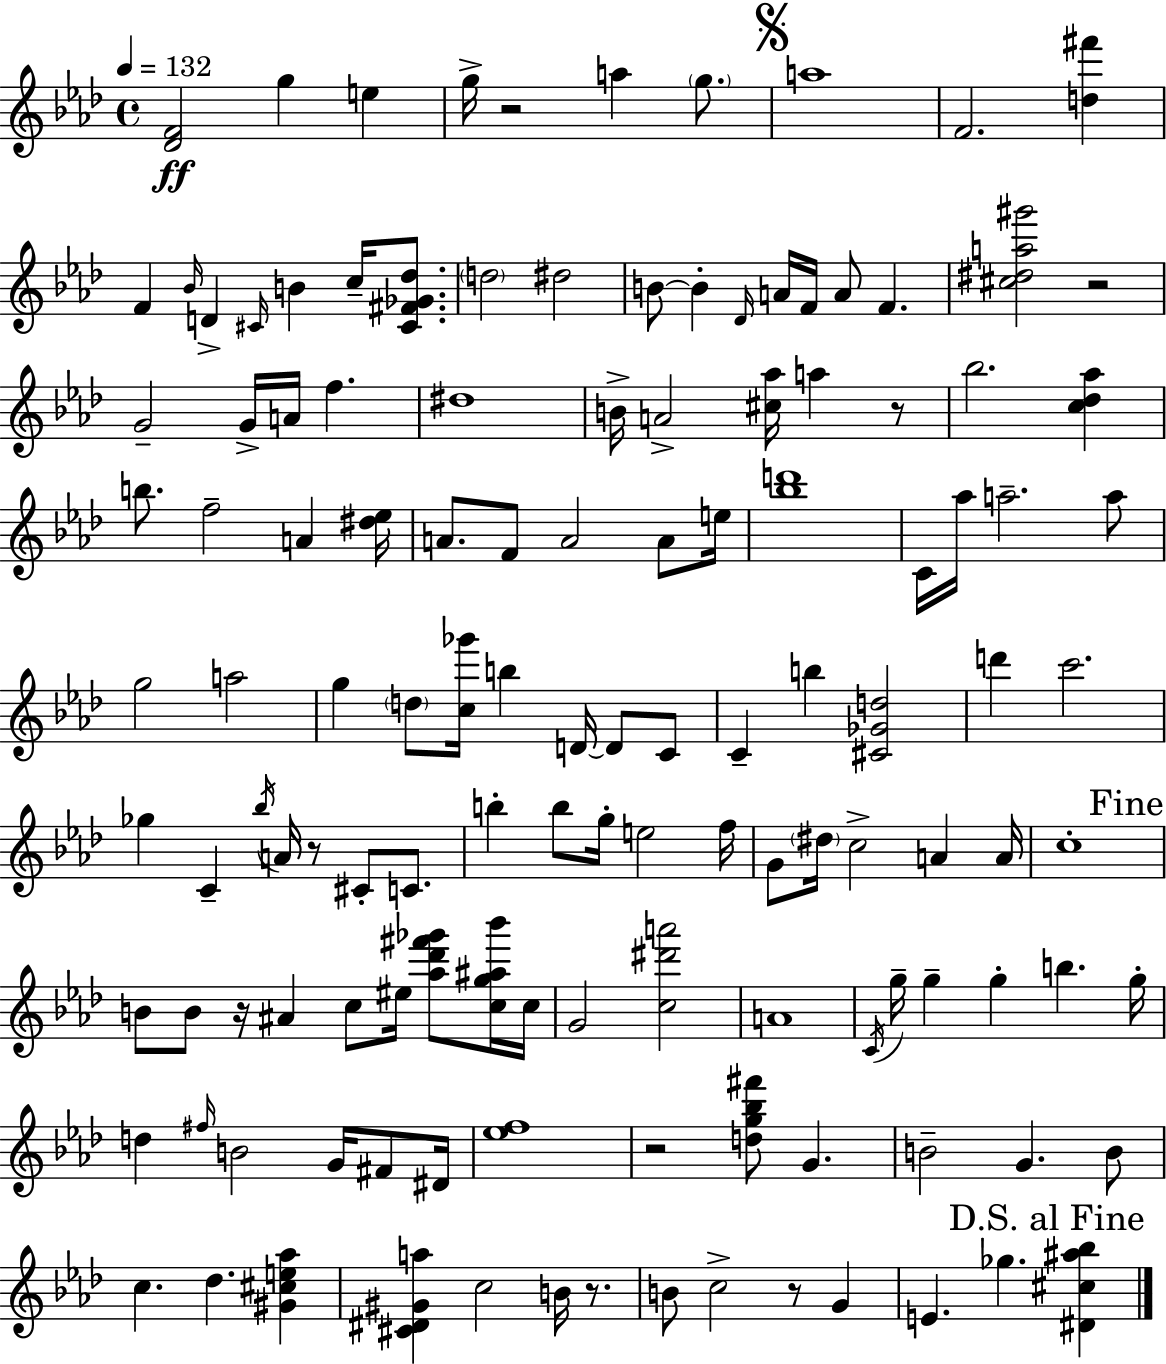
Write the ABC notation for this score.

X:1
T:
M:C
L:1/8
Q:1/4=132
K:Fm
!ff![DF]4 g2 =e2 | !accent!g/2 z4 =a2 g3/2 !segno!| =a8 | F6 [=d^f']2 |
F2 {B/2} !accent!=D2 {^C/2} =B2 !tenuto!=c/2 [^C^F_G_d]3/2 | =d4 ^d4 | =B- .=B2 {D/2} =A/2 F/2 =A F3 | [^c^d=a^g']4 z4 |
!tenuto!G4 !accent!G/2 =A/2 f3 | ^d8 | !accent!=B/2 !accent!=A4 [^c_a]/2 =a2 z | b6 [cda]2 |
=b3/2 !tenuto!f4 =A2 [^de]/2 | =A3/2 F =A4 =A =e/2 | [b=d']8 | C/2 a/2 !tenuto!=a6 =a |
g4 =a4 | g2 =d [c_g']/2 =b2 =D/2- =D C | !tenuto!C2 =b2 [^C_G=d]4 | =d'2 c'6 |
_g2 !tenuto!C2 {/b/2} =A/2 z .^C =C3/2 | .=b2 =b .g/2 =e4 f/2 | G ^d/2 !accent!c4 =A2 =A/2 | .c8 "^Fine"|
=B =B z/2 ^A2 c ^e/2 [_ad'^f'_g'] [c=g^a_b']/2 c/2 | G4 [c^d'=a']4 | =A8 | {/C/2} !tenuto!g/2 !tenuto!g2 .g2 =b3 .g/2 |
=d2 {^f/2} =B4 G/2 ^F ^D/2 | [ef]8 | z4 [=dgb^f'] G3 | !tenuto!=B4 G3 =B |
c3 d3 [^G^c=ea]2 | [^C^D^G=a]2 =c4 =B/2 z3/2 | =B !accent!c4 z G2 | =E3 _g3 [^D^c^ab]2 "^D.S. al Fine"|]